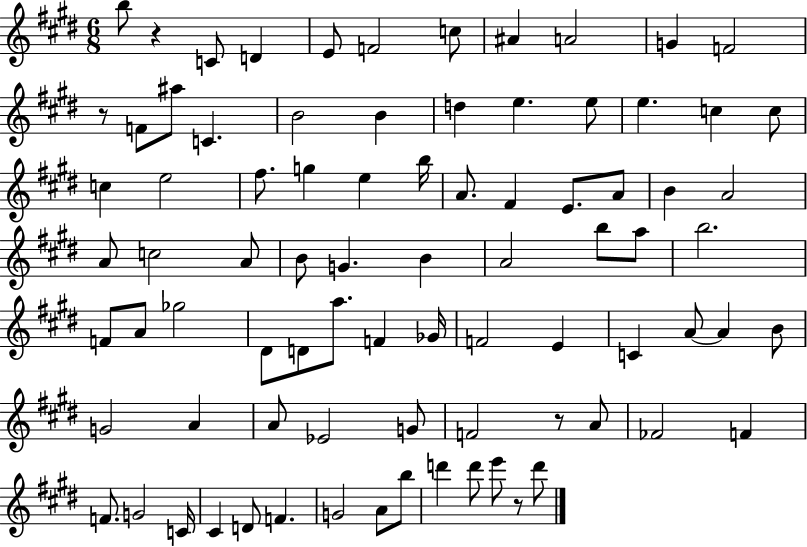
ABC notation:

X:1
T:
M:6/8
L:1/8
K:E
b z2 =C =D2 | E =F4 =c | ^A2 =A4 | =G2 =F4 |
z =F ^a =C3 | B4 B2 | =d2 e3 e | e3 =c2 =c |
=c2 e4 | f3/2 =g2 e2 b/2 | A3/2 F2 E3/2 A | B2 A4 |
A =c4 A | B =G3 B2 | A4 b a | b6 |
=F A _g4 | D =D a3/2 =F2 _G/2 | =F4 E2 | =C2 A- A2 B |
=G4 A2 | A _E4 =G | =F4 z A | _F4 =F2 |
=F3/2 =G4 =C/2 | C2 =D =F3 | =G4 A b | =d'2 =d' e' z =d' |]